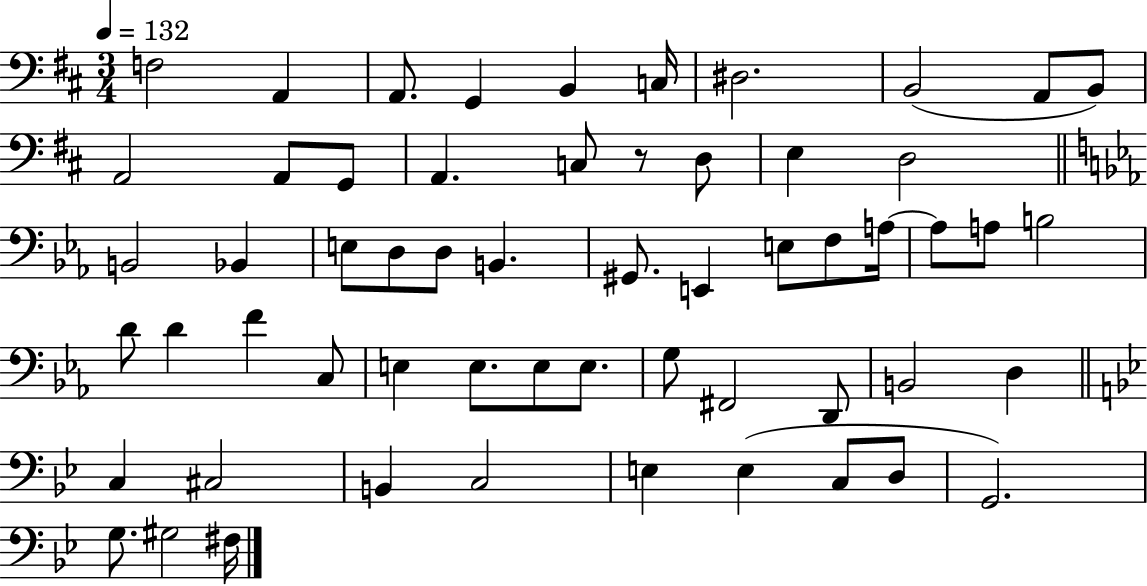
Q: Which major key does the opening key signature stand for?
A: D major